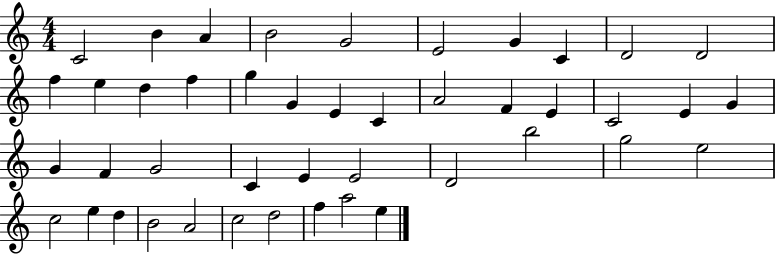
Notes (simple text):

C4/h B4/q A4/q B4/h G4/h E4/h G4/q C4/q D4/h D4/h F5/q E5/q D5/q F5/q G5/q G4/q E4/q C4/q A4/h F4/q E4/q C4/h E4/q G4/q G4/q F4/q G4/h C4/q E4/q E4/h D4/h B5/h G5/h E5/h C5/h E5/q D5/q B4/h A4/h C5/h D5/h F5/q A5/h E5/q